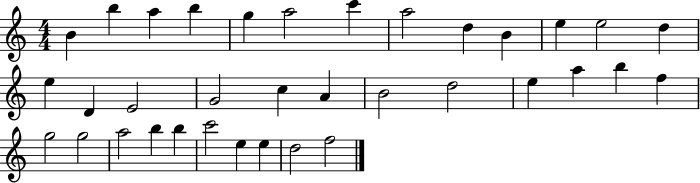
{
  \clef treble
  \numericTimeSignature
  \time 4/4
  \key c \major
  b'4 b''4 a''4 b''4 | g''4 a''2 c'''4 | a''2 d''4 b'4 | e''4 e''2 d''4 | \break e''4 d'4 e'2 | g'2 c''4 a'4 | b'2 d''2 | e''4 a''4 b''4 f''4 | \break g''2 g''2 | a''2 b''4 b''4 | c'''2 e''4 e''4 | d''2 f''2 | \break \bar "|."
}